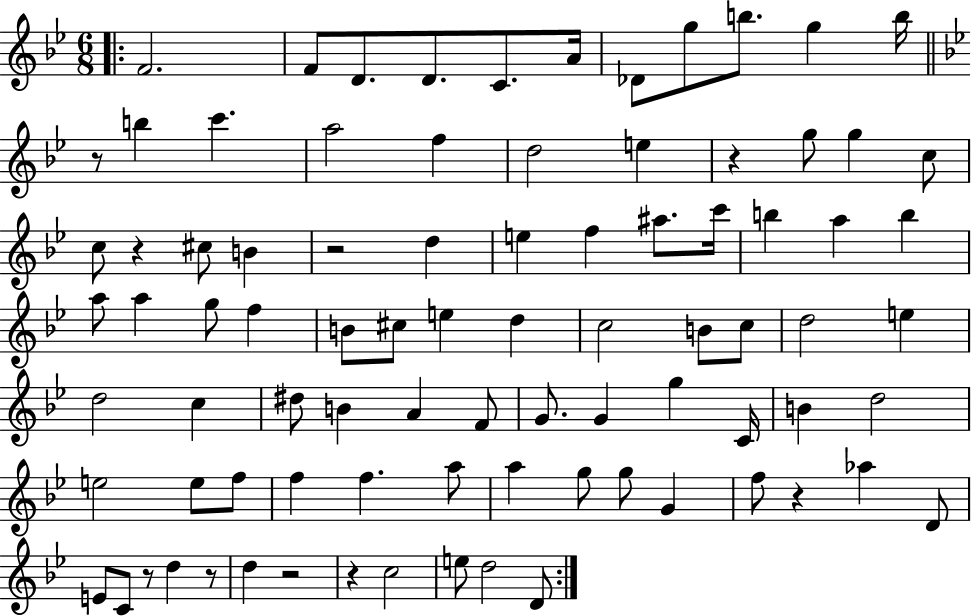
{
  \clef treble
  \numericTimeSignature
  \time 6/8
  \key bes \major
  \repeat volta 2 { \bar ".|:" f'2. | f'8 d'8. d'8. c'8. a'16 | des'8 g''8 b''8. g''4 b''16 | \bar "||" \break \key bes \major r8 b''4 c'''4. | a''2 f''4 | d''2 e''4 | r4 g''8 g''4 c''8 | \break c''8 r4 cis''8 b'4 | r2 d''4 | e''4 f''4 ais''8. c'''16 | b''4 a''4 b''4 | \break a''8 a''4 g''8 f''4 | b'8 cis''8 e''4 d''4 | c''2 b'8 c''8 | d''2 e''4 | \break d''2 c''4 | dis''8 b'4 a'4 f'8 | g'8. g'4 g''4 c'16 | b'4 d''2 | \break e''2 e''8 f''8 | f''4 f''4. a''8 | a''4 g''8 g''8 g'4 | f''8 r4 aes''4 d'8 | \break e'8 c'8 r8 d''4 r8 | d''4 r2 | r4 c''2 | e''8 d''2 d'8 | \break }
}